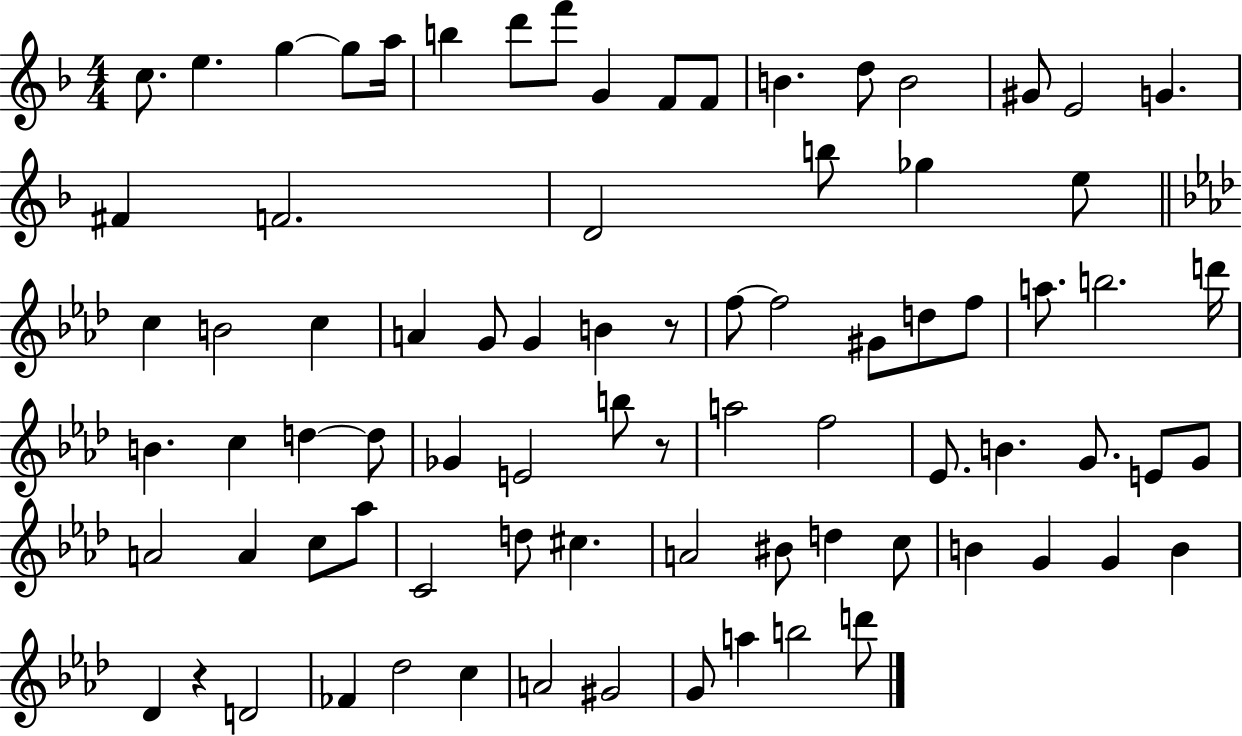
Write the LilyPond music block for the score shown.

{
  \clef treble
  \numericTimeSignature
  \time 4/4
  \key f \major
  c''8. e''4. g''4~ g''8 a''16 | b''4 d'''8 f'''8 g'4 f'8 f'8 | b'4. d''8 b'2 | gis'8 e'2 g'4. | \break fis'4 f'2. | d'2 b''8 ges''4 e''8 | \bar "||" \break \key f \minor c''4 b'2 c''4 | a'4 g'8 g'4 b'4 r8 | f''8~ f''2 gis'8 d''8 f''8 | a''8. b''2. d'''16 | \break b'4. c''4 d''4~ d''8 | ges'4 e'2 b''8 r8 | a''2 f''2 | ees'8. b'4. g'8. e'8 g'8 | \break a'2 a'4 c''8 aes''8 | c'2 d''8 cis''4. | a'2 bis'8 d''4 c''8 | b'4 g'4 g'4 b'4 | \break des'4 r4 d'2 | fes'4 des''2 c''4 | a'2 gis'2 | g'8 a''4 b''2 d'''8 | \break \bar "|."
}